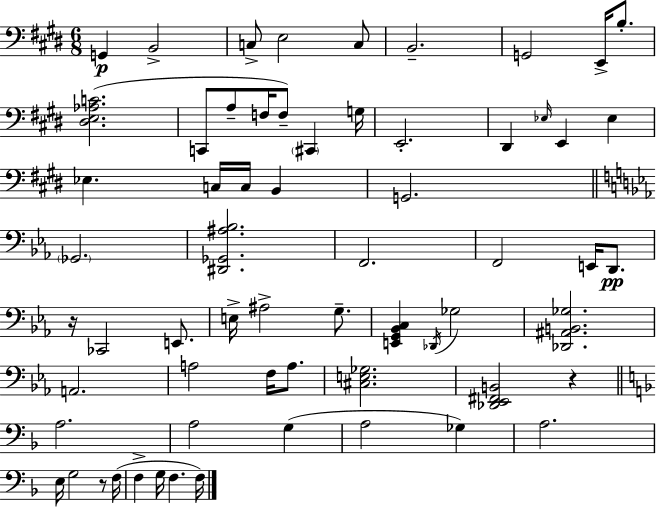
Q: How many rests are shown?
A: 3